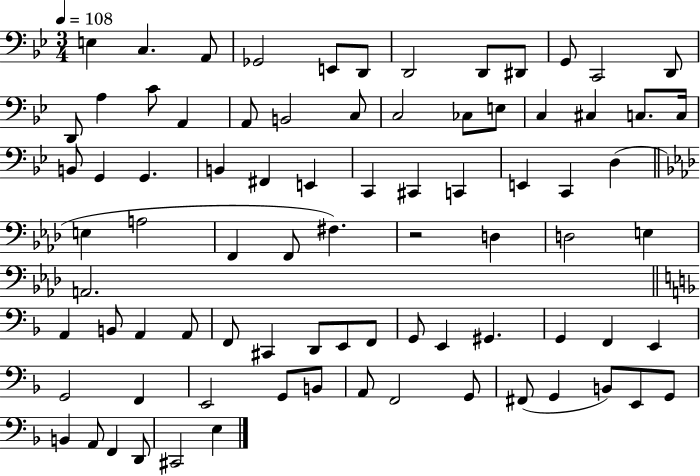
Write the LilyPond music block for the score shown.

{
  \clef bass
  \numericTimeSignature
  \time 3/4
  \key bes \major
  \tempo 4 = 108
  e4 c4. a,8 | ges,2 e,8 d,8 | d,2 d,8 dis,8 | g,8 c,2 d,8 | \break d,8 a4 c'8 a,4 | a,8 b,2 c8 | c2 ces8 e8 | c4 cis4 c8. c16 | \break b,8 g,4 g,4. | b,4 fis,4 e,4 | c,4 cis,4 c,4 | e,4 c,4 d4( | \break \bar "||" \break \key aes \major e4 a2 | f,4 f,8 fis4.) | r2 d4 | d2 e4 | \break a,2. | \bar "||" \break \key f \major a,4 b,8 a,4 a,8 | f,8 cis,4 d,8 e,8 f,8 | g,8 e,4 gis,4. | g,4 f,4 e,4 | \break g,2 f,4 | e,2 g,8 b,8 | a,8 f,2 g,8 | fis,8( g,4 b,8) e,8 g,8 | \break b,4 a,8 f,4 d,8 | cis,2 e4 | \bar "|."
}